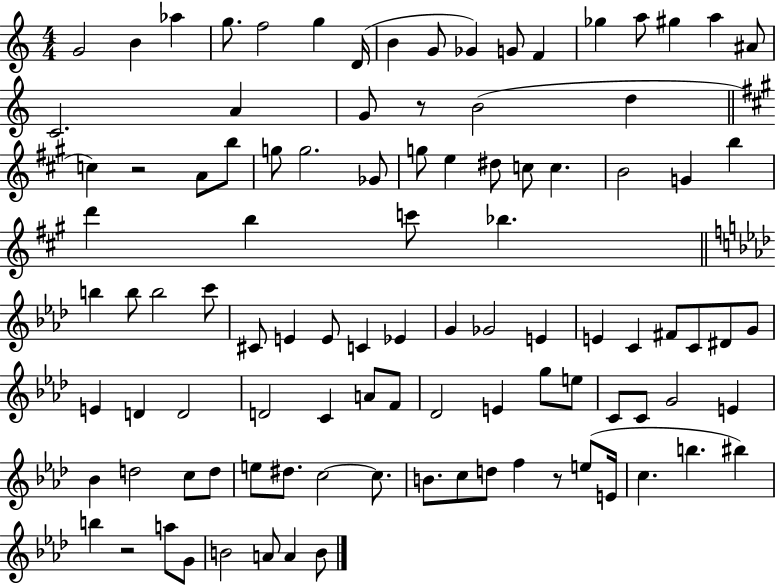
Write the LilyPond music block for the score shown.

{
  \clef treble
  \numericTimeSignature
  \time 4/4
  \key c \major
  g'2 b'4 aes''4 | g''8. f''2 g''4 d'16( | b'4 g'8 ges'4) g'8 f'4 | ges''4 a''8 gis''4 a''4 ais'8 | \break c'2. a'4 | g'8 r8 b'2( d''4 | \bar "||" \break \key a \major c''4) r2 a'8 b''8 | g''8 g''2. ges'8 | g''8 e''4 dis''8 c''8 c''4. | b'2 g'4 b''4 | \break d'''4 b''4 c'''8 bes''4. | \bar "||" \break \key f \minor b''4 b''8 b''2 c'''8 | cis'8 e'4 e'8 c'4 ees'4 | g'4 ges'2 e'4 | e'4 c'4 fis'8 c'8 dis'8 g'8 | \break e'4 d'4 d'2 | d'2 c'4 a'8 f'8 | des'2 e'4 g''8 e''8 | c'8 c'8 g'2 e'4 | \break bes'4 d''2 c''8 d''8 | e''8 dis''8. c''2~ c''8. | b'8. c''8 d''8 f''4 r8 e''8( e'16 | c''4. b''4. bis''4) | \break b''4 r2 a''8 g'8 | b'2 a'8 a'4 b'8 | \bar "|."
}